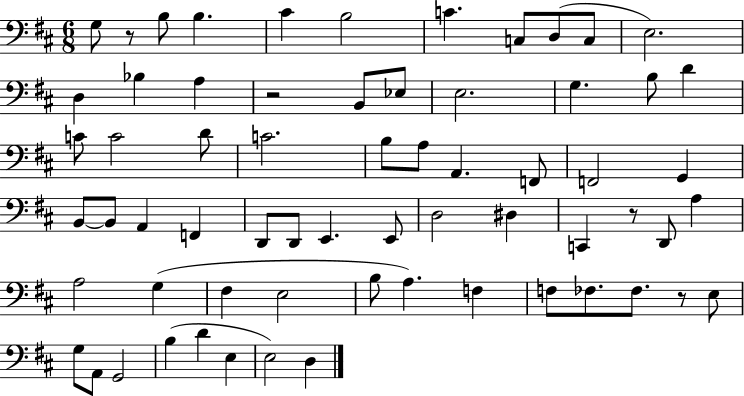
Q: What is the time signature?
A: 6/8